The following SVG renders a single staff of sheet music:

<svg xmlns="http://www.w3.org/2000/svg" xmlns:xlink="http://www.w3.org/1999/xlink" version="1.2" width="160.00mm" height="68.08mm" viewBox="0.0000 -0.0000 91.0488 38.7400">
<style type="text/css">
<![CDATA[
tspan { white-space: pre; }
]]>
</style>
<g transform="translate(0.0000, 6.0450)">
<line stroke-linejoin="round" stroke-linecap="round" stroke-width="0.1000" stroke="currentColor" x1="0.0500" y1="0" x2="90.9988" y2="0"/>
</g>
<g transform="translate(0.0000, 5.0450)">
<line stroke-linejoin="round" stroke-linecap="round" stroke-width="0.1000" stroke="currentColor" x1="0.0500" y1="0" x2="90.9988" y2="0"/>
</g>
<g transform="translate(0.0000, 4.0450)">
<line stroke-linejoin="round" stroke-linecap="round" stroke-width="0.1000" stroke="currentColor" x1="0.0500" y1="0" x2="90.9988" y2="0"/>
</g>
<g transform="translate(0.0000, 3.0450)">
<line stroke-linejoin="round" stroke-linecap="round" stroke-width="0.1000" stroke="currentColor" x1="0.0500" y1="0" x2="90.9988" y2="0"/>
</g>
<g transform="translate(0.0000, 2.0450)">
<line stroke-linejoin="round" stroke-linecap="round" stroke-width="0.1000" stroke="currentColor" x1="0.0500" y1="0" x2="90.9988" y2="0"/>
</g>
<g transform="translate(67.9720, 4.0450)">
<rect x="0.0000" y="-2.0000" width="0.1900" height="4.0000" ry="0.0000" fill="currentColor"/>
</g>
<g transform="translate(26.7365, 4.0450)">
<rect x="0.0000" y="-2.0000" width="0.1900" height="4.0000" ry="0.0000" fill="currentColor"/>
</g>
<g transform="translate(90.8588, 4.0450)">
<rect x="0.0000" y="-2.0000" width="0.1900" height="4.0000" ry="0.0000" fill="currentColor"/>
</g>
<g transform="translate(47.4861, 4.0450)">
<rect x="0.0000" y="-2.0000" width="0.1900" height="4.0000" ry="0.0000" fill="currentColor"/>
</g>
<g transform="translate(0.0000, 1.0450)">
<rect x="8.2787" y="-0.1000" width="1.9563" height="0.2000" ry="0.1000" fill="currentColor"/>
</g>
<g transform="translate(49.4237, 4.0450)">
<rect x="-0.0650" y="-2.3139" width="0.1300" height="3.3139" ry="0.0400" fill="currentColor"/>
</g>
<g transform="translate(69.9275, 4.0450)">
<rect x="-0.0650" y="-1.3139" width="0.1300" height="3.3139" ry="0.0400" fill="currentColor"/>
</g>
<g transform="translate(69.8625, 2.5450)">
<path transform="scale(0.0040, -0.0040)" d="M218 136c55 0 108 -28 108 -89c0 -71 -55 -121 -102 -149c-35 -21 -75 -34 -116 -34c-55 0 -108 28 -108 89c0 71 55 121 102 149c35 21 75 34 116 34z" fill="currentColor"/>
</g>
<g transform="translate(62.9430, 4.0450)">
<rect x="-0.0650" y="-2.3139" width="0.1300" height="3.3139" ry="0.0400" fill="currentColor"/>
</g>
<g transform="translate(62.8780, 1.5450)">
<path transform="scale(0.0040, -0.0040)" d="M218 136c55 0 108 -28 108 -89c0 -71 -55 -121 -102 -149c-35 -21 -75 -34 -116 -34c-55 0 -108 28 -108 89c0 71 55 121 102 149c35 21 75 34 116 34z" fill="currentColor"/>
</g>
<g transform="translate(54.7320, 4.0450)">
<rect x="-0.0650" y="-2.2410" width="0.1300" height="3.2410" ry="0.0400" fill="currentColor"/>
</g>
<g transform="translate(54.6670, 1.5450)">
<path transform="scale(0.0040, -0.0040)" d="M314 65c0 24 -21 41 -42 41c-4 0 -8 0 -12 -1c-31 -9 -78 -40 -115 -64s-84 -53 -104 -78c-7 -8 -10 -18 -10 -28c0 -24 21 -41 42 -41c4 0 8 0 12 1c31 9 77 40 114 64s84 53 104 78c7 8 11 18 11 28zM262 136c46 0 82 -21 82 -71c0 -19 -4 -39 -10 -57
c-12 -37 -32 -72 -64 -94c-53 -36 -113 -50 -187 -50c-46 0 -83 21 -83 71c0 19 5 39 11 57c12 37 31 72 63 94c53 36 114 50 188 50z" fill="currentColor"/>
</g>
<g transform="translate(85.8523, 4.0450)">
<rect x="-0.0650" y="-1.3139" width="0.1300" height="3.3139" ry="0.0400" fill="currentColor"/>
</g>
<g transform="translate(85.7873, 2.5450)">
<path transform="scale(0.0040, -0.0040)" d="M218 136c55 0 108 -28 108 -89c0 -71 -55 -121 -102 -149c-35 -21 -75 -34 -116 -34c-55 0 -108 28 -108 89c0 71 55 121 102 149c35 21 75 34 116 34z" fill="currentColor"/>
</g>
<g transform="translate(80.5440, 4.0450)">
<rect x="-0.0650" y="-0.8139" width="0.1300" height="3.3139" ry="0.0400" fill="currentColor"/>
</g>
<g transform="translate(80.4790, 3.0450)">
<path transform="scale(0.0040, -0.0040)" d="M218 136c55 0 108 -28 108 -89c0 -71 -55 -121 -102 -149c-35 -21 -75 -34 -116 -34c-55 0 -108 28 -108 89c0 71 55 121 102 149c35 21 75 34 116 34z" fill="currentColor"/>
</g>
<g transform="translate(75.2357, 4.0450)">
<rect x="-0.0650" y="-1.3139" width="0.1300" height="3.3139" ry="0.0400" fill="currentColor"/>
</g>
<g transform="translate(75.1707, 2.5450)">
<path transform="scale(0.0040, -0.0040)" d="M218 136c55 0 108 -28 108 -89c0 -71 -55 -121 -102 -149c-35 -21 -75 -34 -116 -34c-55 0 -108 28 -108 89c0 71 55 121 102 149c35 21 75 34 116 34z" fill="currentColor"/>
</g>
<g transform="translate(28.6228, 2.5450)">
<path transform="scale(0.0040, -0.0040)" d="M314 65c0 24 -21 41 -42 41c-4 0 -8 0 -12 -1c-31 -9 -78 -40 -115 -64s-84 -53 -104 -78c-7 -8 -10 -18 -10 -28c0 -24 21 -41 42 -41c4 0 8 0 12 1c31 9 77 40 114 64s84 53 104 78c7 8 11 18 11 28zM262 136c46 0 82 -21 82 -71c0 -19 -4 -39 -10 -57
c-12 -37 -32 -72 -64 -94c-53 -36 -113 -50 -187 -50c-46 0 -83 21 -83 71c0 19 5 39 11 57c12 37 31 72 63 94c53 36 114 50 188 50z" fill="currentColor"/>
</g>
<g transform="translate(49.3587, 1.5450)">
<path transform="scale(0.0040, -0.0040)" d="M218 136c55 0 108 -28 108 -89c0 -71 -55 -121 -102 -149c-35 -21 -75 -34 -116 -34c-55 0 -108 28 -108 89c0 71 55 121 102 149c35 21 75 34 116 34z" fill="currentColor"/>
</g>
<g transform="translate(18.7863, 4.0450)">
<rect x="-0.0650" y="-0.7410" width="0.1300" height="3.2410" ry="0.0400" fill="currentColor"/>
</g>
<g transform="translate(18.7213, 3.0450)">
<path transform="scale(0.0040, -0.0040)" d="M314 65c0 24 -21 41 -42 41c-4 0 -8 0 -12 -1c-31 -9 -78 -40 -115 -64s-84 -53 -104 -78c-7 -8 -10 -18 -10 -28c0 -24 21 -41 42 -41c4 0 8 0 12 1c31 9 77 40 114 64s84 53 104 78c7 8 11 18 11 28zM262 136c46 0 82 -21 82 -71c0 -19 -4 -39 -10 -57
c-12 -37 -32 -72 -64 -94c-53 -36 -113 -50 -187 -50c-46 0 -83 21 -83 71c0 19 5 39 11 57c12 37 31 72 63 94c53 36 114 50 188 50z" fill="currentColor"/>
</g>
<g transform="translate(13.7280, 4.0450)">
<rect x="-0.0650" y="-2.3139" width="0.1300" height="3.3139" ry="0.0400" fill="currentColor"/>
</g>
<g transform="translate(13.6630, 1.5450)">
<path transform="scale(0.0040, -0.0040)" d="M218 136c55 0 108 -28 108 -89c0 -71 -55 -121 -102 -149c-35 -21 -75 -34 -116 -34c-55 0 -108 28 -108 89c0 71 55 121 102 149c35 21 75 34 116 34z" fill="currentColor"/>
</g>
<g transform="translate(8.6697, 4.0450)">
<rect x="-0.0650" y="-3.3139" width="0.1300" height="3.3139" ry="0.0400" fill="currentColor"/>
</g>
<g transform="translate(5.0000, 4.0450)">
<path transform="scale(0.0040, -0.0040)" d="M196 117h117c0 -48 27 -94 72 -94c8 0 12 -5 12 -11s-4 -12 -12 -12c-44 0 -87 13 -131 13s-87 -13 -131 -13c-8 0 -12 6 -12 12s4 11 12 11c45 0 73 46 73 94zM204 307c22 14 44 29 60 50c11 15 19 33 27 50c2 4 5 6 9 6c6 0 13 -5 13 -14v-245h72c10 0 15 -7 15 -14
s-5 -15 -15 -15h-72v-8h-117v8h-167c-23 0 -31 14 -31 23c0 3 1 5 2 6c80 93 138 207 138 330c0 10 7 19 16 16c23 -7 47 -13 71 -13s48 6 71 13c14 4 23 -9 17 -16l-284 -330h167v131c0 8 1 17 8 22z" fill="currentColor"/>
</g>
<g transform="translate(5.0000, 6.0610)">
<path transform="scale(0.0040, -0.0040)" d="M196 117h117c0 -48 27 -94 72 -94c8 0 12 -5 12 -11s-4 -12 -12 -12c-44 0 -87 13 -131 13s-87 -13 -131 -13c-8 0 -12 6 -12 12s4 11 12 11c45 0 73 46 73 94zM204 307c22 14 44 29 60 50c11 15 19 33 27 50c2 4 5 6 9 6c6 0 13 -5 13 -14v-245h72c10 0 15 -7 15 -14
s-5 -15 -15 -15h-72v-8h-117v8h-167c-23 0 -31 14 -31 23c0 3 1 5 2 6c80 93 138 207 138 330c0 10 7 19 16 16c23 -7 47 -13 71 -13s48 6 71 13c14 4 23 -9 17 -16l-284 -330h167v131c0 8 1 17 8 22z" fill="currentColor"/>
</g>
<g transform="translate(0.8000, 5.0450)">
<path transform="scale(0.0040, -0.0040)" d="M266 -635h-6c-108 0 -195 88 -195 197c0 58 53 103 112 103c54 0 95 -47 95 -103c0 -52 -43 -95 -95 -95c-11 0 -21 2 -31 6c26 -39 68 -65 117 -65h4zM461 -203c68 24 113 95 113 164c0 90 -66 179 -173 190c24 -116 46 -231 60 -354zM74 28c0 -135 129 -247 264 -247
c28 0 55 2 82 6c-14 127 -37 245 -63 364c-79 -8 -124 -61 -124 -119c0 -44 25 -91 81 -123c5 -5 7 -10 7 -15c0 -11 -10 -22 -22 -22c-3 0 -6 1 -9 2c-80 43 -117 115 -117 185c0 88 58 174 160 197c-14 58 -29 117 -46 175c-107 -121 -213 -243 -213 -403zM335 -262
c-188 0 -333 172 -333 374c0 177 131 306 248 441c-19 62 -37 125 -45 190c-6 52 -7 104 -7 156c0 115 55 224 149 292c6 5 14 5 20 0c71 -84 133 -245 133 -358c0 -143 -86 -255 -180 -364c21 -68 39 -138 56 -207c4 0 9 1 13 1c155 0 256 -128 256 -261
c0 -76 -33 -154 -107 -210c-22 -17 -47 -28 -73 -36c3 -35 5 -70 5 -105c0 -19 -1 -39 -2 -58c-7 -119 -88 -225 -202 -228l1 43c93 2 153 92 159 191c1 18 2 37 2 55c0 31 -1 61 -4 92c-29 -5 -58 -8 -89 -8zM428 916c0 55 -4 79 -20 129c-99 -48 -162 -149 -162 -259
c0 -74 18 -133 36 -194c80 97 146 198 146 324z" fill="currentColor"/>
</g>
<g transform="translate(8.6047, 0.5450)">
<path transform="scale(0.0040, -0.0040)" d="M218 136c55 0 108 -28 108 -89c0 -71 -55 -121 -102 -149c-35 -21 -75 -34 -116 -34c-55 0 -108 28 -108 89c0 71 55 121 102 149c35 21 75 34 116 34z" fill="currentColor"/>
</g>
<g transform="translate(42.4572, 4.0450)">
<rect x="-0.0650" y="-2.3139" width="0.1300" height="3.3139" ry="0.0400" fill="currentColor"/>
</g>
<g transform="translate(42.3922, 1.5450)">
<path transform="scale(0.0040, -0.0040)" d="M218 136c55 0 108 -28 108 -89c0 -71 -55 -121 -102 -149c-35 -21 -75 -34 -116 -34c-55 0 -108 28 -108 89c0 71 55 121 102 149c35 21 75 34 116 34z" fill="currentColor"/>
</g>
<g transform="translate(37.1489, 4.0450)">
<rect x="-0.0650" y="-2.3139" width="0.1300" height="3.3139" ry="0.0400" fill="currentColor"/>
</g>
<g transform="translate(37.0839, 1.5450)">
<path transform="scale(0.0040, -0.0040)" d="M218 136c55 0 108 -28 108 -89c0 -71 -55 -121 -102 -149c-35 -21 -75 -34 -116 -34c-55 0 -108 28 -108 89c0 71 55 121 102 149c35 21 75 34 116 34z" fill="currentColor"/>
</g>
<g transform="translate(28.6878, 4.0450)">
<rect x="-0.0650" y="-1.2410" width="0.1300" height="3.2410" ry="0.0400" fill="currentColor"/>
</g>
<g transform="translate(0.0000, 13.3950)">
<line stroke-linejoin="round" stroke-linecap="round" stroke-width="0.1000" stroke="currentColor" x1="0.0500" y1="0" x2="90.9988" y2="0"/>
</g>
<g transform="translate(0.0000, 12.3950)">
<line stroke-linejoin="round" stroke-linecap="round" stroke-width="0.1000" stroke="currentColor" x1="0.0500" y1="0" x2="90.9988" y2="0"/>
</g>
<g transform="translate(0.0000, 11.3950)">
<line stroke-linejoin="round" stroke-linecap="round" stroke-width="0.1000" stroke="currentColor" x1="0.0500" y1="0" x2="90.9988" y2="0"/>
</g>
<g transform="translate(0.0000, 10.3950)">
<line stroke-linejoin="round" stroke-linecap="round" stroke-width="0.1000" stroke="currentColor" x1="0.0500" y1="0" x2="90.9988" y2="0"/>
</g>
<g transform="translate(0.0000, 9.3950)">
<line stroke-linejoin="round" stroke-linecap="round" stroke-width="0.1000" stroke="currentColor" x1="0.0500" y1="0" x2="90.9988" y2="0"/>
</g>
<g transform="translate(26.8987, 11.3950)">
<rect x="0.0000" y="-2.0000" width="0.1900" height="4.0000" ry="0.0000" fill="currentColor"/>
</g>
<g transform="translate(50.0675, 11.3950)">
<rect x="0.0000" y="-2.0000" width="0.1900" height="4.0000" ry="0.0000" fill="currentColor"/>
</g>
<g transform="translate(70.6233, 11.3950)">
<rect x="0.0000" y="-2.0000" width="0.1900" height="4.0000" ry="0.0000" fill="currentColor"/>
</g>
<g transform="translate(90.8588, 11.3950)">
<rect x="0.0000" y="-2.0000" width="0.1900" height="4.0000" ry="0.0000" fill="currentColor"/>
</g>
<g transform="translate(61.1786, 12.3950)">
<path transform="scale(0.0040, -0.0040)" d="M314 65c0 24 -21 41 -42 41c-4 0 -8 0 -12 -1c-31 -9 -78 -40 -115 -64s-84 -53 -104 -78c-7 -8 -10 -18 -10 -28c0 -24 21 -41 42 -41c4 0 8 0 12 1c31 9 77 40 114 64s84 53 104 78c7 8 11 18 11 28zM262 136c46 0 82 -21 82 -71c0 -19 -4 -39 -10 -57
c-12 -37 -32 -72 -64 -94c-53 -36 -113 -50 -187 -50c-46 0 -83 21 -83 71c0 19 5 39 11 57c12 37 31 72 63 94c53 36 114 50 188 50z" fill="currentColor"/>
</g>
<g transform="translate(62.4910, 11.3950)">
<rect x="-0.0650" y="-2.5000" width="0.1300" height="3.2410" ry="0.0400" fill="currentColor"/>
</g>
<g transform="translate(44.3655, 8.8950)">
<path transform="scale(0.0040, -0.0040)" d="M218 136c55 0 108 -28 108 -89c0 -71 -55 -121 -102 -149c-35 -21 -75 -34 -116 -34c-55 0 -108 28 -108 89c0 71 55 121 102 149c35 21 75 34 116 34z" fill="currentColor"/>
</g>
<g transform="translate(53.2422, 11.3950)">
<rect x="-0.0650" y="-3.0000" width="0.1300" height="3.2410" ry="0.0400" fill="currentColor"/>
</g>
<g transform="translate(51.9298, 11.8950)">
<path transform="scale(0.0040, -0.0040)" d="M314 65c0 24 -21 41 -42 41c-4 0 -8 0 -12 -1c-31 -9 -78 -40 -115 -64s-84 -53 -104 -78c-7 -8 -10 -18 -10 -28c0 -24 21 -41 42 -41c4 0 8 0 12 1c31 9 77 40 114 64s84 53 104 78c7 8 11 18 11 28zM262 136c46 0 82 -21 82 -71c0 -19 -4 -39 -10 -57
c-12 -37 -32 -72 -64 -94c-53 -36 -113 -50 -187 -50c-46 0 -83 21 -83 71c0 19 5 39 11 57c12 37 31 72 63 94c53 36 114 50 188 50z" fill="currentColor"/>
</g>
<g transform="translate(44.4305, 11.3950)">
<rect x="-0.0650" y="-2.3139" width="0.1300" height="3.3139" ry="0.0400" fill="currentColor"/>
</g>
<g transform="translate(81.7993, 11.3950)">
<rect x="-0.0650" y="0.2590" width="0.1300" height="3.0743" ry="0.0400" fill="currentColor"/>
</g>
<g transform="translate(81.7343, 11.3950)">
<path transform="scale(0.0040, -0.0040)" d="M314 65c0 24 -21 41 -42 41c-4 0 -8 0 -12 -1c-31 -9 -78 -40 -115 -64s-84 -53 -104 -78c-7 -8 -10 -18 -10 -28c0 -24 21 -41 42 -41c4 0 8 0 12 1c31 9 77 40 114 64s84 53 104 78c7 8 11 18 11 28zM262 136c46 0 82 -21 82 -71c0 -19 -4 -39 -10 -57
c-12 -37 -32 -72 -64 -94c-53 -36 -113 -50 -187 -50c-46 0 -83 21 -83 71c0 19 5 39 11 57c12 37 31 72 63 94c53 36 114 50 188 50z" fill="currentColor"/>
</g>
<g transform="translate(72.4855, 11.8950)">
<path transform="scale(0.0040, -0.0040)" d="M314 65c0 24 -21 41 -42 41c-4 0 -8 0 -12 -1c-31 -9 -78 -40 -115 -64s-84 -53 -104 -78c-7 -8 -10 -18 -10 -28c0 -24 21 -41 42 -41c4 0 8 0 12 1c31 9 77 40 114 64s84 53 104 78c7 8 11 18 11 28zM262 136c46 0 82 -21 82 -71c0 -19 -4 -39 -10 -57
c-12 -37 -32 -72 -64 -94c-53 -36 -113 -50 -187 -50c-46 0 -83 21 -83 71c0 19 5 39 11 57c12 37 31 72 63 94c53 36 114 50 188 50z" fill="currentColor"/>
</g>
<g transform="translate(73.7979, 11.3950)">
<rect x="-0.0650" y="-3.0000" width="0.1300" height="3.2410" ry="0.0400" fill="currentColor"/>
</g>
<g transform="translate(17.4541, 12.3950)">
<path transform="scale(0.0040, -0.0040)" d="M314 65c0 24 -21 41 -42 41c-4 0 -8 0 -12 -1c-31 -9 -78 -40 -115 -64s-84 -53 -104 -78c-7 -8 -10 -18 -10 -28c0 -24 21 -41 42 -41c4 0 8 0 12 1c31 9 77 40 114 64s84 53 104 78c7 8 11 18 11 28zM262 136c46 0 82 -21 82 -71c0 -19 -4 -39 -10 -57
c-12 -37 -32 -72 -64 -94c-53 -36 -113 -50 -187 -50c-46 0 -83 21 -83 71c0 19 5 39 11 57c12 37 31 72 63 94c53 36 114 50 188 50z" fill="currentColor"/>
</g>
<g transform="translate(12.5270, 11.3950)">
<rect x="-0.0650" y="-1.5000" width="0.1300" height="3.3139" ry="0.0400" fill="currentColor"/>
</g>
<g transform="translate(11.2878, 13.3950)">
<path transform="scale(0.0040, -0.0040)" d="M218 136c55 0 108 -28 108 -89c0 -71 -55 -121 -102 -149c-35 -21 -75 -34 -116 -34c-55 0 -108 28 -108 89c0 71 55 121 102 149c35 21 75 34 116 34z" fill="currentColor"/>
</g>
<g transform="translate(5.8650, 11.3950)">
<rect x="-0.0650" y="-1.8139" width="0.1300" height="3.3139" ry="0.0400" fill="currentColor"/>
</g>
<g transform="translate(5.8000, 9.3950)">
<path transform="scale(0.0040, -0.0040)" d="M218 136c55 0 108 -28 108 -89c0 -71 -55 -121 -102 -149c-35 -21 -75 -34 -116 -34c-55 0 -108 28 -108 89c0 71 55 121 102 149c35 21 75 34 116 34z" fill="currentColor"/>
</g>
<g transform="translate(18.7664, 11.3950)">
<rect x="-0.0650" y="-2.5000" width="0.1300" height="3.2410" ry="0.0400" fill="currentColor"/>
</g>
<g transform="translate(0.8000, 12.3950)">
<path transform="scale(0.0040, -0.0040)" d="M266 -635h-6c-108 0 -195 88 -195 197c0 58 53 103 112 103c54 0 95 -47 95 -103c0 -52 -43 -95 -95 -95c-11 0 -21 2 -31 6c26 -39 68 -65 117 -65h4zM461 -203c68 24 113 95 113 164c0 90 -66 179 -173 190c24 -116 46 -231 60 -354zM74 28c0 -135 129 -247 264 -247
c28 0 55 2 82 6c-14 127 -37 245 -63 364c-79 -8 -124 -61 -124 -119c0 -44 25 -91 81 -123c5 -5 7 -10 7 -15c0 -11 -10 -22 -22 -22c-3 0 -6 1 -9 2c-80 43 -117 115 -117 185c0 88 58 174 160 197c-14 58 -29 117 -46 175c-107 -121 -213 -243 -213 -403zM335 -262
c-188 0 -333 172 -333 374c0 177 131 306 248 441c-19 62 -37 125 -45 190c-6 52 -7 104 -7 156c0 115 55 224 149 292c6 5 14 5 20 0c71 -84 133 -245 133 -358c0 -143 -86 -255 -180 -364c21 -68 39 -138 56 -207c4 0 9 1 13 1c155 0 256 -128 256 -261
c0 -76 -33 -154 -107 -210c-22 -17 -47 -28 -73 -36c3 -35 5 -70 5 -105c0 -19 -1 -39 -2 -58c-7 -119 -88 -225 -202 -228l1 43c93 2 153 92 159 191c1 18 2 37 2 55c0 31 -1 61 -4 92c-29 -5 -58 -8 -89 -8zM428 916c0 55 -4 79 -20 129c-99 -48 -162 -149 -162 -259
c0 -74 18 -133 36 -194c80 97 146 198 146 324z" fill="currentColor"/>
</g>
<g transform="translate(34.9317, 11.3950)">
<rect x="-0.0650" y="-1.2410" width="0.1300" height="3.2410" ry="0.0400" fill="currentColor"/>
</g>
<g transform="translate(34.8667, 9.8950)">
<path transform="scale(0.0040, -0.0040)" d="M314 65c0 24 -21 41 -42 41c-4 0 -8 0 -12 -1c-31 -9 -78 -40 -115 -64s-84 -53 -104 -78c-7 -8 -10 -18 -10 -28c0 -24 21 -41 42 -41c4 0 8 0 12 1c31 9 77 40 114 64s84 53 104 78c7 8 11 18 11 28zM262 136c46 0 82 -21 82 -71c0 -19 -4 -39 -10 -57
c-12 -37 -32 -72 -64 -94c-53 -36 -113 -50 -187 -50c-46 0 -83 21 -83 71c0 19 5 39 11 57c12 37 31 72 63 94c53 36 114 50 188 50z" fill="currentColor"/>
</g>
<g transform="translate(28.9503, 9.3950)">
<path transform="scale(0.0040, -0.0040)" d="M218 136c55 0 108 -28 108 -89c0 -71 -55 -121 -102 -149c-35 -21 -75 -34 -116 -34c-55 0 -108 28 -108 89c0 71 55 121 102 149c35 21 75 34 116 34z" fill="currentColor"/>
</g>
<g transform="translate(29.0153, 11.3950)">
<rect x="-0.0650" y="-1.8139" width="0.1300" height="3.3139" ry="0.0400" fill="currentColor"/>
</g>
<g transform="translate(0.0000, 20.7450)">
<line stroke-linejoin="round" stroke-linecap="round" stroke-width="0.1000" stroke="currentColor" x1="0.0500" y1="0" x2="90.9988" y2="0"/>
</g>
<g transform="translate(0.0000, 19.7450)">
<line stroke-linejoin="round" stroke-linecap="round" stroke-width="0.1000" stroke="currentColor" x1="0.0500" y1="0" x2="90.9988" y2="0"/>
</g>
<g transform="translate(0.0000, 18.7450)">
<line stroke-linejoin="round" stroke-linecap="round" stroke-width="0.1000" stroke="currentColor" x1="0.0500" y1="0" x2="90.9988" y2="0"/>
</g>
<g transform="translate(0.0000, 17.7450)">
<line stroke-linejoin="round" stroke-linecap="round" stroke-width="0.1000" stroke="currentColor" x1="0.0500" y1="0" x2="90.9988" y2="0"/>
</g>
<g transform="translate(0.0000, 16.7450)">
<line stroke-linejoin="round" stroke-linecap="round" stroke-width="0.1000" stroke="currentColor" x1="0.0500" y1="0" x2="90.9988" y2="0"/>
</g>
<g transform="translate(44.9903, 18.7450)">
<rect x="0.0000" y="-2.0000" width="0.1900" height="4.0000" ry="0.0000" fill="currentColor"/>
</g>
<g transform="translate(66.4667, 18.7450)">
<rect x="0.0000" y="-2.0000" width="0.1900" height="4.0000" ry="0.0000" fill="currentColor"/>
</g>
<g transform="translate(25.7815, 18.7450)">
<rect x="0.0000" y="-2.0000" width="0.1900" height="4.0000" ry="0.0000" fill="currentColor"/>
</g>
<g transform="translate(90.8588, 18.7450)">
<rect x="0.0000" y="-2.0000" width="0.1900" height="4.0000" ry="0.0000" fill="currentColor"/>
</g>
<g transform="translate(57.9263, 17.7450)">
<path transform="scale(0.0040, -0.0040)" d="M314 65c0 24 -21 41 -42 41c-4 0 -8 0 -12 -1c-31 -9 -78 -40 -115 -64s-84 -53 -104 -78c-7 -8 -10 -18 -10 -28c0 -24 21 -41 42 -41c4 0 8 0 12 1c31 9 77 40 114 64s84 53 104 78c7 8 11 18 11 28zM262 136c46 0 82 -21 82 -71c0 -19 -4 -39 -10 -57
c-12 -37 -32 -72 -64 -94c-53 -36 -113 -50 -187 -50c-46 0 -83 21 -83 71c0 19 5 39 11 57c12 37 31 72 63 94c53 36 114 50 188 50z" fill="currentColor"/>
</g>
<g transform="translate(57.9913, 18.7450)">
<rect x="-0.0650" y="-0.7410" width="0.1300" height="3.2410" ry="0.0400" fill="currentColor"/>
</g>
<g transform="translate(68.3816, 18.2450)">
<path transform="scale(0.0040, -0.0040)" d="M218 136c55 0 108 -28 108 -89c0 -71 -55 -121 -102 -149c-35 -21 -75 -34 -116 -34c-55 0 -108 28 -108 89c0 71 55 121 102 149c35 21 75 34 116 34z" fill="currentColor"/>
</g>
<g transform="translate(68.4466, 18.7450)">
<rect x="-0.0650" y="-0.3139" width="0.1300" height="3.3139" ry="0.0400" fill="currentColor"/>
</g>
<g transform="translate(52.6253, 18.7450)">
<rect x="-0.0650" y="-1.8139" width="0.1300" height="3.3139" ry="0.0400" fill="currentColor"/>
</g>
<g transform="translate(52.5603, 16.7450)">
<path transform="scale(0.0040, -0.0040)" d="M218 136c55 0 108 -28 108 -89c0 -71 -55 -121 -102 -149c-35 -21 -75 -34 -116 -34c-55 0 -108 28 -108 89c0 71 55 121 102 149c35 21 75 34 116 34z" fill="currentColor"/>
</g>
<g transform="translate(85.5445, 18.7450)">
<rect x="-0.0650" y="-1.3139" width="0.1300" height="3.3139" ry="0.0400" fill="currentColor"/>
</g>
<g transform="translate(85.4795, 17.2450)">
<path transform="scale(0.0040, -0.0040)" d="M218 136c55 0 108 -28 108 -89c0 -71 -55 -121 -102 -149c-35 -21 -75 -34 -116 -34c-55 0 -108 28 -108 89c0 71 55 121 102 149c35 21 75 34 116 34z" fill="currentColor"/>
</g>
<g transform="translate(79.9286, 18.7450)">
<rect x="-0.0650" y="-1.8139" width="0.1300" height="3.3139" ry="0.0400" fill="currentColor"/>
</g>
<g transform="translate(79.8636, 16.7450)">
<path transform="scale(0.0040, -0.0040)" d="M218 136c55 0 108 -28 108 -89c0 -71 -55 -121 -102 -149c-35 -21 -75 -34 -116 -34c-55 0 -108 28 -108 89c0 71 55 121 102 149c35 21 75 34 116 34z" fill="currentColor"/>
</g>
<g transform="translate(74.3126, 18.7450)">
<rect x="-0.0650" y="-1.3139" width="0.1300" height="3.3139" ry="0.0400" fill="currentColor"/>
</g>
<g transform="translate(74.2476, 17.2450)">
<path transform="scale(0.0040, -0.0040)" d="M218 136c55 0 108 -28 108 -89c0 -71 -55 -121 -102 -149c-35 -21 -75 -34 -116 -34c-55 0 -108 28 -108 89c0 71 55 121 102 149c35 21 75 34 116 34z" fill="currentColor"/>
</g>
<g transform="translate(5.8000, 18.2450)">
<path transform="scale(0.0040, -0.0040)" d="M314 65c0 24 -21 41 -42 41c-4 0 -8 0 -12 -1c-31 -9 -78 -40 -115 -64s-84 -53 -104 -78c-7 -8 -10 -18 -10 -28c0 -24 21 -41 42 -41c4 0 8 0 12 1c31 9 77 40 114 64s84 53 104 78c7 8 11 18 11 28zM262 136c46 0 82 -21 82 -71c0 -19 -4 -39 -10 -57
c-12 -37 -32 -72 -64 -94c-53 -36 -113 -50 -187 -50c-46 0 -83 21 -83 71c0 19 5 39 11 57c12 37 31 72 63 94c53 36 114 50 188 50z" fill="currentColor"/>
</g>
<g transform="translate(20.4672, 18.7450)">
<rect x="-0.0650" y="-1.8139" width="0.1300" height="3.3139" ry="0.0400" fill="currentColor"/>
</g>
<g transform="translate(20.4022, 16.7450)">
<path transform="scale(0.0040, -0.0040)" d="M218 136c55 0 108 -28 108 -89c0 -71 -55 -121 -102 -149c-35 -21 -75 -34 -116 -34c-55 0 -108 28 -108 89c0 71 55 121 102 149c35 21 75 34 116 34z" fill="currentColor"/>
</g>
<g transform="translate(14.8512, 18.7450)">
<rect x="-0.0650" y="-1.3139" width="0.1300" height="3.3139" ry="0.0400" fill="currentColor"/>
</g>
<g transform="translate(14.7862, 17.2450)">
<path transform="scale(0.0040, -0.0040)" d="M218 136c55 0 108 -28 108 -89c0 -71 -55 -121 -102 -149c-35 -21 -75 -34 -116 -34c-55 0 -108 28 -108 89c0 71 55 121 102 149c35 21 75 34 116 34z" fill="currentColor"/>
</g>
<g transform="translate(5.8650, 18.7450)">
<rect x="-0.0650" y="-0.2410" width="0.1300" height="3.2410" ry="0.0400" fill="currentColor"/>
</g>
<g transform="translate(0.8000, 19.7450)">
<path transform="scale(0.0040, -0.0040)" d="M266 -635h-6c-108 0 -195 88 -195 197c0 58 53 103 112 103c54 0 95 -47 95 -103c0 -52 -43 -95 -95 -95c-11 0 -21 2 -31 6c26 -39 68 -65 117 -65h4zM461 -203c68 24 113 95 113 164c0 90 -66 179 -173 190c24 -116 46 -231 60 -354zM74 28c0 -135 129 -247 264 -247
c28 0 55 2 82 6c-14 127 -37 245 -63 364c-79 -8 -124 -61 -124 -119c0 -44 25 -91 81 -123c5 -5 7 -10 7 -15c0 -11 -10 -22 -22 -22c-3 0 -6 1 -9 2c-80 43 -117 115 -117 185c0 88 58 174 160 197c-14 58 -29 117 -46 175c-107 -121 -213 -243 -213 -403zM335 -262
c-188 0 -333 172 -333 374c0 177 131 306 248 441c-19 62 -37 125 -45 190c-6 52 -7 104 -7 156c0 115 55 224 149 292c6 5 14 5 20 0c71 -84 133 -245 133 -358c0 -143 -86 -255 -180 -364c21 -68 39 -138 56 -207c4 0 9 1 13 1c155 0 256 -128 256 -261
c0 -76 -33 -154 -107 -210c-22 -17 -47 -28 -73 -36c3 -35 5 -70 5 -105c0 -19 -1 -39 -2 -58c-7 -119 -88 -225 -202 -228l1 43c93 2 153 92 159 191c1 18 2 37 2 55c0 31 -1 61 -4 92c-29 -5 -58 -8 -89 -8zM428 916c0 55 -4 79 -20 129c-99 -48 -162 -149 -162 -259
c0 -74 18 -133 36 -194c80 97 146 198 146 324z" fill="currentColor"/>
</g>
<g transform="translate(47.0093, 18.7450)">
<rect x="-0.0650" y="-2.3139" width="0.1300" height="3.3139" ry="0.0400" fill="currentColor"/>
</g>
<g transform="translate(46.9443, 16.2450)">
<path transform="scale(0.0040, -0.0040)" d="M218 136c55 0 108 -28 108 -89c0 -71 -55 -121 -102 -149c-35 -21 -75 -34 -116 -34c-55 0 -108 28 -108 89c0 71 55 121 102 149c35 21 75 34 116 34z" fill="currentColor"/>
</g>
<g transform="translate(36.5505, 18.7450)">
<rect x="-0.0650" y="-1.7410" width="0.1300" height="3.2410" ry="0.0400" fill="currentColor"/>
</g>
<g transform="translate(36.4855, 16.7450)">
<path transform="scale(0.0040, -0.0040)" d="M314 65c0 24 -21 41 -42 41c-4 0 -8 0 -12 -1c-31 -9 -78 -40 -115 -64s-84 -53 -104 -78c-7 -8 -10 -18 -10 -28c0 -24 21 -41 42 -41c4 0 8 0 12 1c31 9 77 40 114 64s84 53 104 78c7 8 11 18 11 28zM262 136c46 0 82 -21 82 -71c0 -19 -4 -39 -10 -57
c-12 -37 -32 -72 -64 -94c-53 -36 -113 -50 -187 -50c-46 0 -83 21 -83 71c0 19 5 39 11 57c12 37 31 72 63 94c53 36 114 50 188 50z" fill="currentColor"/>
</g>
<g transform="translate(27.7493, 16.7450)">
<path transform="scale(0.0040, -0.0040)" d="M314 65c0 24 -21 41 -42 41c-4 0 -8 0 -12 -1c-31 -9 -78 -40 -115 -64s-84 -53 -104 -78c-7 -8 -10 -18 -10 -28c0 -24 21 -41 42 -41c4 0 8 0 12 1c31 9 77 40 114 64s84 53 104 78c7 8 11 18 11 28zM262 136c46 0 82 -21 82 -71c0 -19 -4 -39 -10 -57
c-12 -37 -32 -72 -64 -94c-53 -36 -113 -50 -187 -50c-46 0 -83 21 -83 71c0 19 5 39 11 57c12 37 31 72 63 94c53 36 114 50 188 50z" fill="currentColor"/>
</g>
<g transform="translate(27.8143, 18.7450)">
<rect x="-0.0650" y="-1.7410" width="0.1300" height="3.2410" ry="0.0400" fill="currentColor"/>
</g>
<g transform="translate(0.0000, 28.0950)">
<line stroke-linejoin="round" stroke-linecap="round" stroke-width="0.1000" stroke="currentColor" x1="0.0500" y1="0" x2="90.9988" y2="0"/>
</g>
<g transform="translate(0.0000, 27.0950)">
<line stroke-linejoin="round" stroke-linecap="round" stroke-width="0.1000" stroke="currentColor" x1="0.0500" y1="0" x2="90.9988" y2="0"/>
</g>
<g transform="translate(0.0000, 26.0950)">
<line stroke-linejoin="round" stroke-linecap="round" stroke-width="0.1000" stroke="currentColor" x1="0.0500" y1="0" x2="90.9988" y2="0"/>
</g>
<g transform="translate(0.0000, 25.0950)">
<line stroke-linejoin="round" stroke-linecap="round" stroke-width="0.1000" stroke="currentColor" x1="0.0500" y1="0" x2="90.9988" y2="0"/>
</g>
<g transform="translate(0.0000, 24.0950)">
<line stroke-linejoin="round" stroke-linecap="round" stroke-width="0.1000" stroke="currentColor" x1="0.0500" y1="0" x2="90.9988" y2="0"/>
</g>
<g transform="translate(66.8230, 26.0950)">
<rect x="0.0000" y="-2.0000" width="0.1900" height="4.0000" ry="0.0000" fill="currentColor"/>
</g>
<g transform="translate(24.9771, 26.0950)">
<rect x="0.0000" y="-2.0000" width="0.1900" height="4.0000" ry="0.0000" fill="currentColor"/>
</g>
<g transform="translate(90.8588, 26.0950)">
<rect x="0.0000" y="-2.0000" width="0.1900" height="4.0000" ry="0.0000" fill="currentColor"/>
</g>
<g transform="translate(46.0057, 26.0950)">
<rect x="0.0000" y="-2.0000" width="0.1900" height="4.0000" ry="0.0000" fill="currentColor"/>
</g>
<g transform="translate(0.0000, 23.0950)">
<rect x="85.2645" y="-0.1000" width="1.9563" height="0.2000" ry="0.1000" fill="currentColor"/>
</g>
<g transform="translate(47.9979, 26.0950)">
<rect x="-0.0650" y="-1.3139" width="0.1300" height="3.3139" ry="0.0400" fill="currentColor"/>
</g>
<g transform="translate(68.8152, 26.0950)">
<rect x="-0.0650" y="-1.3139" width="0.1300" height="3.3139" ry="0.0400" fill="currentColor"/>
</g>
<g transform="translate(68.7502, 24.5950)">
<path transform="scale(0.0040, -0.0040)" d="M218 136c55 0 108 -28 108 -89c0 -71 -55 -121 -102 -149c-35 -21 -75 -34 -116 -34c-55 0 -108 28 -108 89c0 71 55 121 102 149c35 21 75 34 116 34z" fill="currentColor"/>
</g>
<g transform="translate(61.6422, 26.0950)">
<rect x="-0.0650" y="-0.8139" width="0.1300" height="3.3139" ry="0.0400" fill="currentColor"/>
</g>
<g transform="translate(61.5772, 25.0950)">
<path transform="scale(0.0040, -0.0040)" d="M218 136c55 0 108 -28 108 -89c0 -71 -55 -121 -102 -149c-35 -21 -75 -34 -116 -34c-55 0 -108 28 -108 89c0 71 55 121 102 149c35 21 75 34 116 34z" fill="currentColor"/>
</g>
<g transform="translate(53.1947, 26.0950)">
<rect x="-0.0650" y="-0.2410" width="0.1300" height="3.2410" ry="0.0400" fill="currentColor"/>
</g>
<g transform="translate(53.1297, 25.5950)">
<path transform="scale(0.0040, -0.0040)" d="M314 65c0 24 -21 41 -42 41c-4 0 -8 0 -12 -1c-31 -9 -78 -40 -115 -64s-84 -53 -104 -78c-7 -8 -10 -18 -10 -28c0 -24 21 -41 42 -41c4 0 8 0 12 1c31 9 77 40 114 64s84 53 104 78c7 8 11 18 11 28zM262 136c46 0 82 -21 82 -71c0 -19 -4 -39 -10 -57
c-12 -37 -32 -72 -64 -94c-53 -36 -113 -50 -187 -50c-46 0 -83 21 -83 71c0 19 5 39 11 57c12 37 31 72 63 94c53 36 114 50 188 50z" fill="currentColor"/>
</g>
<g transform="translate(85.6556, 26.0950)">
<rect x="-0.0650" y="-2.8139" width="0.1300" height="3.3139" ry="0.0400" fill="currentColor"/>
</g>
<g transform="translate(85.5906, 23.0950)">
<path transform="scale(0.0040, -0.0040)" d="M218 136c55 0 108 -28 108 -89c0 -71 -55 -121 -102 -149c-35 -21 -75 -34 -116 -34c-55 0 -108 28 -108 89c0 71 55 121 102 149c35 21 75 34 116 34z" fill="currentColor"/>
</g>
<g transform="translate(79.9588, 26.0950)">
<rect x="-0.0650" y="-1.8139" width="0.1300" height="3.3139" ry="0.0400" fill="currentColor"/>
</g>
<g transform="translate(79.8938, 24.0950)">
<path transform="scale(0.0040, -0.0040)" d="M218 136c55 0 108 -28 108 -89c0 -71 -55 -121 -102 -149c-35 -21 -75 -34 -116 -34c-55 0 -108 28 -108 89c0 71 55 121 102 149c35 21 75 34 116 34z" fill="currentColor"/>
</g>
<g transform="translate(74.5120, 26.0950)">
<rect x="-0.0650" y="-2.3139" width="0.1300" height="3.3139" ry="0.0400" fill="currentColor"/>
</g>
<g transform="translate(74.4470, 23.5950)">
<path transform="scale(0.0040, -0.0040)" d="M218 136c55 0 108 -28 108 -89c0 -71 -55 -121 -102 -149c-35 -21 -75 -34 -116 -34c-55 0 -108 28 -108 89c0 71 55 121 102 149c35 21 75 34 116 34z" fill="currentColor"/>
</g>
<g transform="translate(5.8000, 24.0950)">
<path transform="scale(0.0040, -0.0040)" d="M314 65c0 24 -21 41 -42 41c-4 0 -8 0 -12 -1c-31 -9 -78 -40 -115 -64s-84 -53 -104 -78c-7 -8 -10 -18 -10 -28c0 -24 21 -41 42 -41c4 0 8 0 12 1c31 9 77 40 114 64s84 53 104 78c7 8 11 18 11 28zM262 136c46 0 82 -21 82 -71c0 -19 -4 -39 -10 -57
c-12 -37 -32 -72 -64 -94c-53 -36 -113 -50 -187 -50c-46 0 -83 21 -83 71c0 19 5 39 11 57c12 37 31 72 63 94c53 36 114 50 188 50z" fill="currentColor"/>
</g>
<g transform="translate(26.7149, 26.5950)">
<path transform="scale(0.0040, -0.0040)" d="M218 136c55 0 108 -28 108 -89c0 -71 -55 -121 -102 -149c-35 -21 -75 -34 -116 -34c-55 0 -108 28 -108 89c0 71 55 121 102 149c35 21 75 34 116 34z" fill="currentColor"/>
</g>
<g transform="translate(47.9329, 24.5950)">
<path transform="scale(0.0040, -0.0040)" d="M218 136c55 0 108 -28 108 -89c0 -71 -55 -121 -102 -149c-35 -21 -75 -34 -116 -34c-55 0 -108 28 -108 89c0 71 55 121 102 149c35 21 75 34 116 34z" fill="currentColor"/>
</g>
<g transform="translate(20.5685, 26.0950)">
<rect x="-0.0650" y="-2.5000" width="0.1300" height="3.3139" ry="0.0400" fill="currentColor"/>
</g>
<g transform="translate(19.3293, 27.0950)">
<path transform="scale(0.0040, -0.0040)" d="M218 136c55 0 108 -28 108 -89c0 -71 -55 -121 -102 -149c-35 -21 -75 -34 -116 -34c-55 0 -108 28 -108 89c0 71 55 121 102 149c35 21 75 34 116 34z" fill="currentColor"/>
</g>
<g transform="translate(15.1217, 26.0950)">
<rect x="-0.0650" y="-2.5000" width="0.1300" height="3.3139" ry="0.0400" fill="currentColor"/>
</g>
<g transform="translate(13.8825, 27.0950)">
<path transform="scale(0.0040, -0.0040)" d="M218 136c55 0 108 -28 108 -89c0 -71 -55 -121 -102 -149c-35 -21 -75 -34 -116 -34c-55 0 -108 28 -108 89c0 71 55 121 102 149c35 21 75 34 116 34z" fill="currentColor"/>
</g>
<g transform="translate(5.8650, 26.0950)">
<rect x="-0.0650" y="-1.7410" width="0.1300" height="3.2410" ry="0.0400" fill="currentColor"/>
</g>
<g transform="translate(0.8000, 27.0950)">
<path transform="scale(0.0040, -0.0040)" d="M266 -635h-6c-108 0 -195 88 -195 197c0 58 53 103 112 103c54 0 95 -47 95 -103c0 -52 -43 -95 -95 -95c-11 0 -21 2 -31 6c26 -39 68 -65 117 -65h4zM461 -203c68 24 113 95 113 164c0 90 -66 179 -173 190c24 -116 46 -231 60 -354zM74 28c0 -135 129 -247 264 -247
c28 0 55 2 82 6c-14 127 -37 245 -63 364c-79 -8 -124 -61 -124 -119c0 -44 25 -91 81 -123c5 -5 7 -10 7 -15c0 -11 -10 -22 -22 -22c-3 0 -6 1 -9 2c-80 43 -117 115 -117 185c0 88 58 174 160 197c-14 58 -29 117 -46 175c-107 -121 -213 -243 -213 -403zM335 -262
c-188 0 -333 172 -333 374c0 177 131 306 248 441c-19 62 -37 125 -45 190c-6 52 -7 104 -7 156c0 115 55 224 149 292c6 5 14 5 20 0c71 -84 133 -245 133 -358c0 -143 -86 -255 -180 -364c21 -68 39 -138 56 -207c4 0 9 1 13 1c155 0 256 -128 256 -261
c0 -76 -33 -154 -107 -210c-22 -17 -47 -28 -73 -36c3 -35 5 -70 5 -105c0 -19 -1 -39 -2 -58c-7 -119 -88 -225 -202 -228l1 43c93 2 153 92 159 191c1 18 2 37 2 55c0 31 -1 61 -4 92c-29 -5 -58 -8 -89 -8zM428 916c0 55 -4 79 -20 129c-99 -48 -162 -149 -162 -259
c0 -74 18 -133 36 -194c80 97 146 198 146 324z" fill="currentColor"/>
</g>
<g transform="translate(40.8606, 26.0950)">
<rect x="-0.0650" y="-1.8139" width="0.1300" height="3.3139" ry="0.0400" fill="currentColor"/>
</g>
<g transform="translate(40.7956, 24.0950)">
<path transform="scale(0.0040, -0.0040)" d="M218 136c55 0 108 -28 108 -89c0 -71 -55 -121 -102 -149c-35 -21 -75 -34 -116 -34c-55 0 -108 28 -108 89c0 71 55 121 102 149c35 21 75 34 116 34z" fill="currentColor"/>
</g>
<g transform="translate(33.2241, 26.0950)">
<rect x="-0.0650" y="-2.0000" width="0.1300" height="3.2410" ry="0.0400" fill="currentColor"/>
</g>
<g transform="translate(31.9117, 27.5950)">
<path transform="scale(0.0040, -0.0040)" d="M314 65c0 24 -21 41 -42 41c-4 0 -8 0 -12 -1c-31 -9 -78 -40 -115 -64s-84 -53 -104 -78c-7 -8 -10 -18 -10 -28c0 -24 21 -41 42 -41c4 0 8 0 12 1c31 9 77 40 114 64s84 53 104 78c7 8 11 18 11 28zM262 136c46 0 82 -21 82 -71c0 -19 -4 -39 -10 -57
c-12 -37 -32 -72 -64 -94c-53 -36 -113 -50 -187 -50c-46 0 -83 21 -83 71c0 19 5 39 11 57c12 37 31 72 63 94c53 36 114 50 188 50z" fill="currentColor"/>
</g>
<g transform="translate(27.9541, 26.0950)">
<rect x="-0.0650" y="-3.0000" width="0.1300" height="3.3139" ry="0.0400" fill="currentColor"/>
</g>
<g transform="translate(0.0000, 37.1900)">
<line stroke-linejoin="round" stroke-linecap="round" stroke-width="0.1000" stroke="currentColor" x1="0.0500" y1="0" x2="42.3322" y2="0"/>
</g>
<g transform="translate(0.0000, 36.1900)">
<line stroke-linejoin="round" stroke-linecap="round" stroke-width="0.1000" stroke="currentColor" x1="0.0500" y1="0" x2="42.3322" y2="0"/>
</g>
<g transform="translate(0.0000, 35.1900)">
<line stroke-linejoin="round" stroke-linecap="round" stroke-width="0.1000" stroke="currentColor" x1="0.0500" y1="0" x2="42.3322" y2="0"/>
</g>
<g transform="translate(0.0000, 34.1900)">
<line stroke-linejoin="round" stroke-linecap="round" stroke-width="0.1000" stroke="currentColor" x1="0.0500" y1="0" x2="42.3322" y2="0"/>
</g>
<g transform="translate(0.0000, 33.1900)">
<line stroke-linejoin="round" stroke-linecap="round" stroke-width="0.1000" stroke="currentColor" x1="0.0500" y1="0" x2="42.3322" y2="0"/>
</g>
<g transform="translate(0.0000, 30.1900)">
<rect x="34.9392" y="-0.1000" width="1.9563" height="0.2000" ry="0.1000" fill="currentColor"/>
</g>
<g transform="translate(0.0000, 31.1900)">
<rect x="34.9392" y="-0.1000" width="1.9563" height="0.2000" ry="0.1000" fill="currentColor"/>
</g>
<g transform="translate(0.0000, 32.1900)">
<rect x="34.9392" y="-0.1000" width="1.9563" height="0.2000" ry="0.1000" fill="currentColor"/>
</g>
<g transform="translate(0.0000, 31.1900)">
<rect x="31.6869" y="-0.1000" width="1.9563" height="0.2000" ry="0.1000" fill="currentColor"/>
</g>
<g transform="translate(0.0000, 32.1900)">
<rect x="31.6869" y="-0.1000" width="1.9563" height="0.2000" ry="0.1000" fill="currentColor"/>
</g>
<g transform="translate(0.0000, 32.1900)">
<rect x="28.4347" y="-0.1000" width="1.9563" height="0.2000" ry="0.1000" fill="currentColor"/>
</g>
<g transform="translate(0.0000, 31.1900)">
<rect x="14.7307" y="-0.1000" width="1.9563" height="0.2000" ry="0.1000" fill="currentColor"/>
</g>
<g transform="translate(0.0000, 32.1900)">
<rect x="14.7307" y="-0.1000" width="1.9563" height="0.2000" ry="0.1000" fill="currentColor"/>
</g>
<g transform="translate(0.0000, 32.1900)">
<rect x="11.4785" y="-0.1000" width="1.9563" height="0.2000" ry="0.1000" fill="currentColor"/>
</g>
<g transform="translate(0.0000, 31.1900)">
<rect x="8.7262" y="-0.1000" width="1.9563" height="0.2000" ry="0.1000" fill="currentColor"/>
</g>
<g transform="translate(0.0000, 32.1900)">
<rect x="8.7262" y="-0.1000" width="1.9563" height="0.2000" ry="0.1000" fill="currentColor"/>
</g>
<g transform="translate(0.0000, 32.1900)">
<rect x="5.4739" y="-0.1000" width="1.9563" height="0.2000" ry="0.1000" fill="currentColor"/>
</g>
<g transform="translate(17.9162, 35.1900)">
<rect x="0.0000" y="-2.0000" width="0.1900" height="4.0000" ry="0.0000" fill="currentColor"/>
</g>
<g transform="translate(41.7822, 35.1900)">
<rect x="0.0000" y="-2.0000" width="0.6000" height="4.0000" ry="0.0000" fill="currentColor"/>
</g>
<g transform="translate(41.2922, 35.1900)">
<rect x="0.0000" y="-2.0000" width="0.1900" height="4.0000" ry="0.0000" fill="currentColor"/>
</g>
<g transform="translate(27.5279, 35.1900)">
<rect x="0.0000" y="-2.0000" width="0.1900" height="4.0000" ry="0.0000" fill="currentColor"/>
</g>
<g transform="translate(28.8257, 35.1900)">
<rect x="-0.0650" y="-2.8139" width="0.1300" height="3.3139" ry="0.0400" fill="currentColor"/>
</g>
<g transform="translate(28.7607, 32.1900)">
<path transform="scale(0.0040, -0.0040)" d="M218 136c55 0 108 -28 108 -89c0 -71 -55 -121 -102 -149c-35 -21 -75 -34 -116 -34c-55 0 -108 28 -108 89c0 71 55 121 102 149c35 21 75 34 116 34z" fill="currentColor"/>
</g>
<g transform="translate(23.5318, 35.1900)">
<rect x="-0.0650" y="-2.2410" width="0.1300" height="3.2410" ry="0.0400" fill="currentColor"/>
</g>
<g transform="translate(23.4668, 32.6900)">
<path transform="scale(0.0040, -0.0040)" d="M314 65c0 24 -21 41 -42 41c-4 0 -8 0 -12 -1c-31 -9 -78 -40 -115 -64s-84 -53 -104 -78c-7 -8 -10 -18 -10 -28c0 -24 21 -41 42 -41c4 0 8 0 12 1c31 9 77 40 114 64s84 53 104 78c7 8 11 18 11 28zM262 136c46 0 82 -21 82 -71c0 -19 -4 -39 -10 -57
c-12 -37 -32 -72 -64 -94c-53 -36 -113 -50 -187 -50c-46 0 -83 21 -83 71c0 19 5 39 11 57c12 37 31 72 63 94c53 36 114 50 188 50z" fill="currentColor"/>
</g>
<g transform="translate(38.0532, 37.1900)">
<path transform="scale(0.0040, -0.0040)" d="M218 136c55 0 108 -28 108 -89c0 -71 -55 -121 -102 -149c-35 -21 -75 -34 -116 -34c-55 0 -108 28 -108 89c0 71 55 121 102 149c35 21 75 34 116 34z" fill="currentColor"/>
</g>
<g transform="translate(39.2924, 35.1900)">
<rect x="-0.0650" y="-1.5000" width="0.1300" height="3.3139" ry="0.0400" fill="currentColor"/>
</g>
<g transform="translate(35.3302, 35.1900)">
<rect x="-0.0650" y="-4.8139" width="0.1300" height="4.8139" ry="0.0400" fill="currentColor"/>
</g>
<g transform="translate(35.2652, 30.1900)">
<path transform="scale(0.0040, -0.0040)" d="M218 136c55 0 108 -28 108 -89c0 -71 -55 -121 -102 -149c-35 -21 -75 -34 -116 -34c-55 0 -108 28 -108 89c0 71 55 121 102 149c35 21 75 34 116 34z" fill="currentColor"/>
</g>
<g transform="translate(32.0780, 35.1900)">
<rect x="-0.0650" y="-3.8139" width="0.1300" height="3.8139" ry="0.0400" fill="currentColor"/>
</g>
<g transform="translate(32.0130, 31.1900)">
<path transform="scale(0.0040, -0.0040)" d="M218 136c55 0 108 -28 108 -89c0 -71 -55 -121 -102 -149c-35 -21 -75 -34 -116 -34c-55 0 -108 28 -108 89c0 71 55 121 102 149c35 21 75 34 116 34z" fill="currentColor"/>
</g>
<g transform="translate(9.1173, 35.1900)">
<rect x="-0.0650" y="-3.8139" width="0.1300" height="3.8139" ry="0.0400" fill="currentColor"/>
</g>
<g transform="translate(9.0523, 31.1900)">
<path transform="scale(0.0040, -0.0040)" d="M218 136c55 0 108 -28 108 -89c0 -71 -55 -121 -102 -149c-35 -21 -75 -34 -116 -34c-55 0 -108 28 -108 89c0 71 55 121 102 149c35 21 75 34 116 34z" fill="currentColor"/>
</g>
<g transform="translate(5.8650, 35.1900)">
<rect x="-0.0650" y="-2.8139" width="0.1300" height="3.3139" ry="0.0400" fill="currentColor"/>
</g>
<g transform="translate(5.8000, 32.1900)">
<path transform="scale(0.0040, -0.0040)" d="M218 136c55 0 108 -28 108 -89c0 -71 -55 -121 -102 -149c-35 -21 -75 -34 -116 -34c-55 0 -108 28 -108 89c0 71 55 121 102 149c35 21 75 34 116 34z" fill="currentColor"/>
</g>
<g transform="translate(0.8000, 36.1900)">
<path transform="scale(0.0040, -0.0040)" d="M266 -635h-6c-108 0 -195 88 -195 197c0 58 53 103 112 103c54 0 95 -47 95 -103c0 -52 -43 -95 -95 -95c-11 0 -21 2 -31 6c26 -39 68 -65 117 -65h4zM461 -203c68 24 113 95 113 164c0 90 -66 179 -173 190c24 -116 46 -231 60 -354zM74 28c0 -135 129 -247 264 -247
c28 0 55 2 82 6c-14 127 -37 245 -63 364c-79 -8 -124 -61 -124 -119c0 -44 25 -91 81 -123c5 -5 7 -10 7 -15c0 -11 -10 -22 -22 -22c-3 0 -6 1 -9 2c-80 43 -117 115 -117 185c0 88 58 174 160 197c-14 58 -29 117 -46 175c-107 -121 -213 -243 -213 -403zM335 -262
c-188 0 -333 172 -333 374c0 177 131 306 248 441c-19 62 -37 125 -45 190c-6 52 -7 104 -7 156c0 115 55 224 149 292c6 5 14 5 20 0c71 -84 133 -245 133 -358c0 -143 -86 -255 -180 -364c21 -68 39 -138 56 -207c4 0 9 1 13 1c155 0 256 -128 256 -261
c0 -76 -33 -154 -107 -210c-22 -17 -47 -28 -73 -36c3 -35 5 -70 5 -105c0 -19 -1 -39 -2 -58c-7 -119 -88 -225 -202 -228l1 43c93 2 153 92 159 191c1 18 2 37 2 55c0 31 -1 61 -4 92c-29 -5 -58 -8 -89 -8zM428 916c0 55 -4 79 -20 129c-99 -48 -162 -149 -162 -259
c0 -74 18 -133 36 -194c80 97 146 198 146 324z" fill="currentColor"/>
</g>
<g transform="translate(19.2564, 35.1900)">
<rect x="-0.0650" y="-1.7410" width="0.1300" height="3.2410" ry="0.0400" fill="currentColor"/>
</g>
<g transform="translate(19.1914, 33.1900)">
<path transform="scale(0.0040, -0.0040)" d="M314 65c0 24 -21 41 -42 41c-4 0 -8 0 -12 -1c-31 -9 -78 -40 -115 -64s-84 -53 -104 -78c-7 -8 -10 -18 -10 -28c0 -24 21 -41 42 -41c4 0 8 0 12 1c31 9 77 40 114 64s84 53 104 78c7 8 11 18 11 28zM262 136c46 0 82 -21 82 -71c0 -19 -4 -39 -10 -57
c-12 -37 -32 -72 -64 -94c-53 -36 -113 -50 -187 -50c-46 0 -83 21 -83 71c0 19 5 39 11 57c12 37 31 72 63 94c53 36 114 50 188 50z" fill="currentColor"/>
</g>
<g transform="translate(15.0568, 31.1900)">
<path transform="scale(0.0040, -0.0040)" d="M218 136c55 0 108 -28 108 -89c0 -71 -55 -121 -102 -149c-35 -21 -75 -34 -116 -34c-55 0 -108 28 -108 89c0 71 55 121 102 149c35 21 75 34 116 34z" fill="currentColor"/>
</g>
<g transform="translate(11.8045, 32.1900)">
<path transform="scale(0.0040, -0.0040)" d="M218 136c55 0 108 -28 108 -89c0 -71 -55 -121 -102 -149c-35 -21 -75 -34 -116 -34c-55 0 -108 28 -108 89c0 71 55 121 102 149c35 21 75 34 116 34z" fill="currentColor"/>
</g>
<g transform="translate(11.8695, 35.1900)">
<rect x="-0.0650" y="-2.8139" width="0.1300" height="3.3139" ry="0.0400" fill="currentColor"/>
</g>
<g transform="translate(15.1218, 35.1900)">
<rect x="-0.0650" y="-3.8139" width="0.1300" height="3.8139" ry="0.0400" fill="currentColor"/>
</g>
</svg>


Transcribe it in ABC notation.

X:1
T:
M:4/4
L:1/8
K:C
b2 g2 d4 | e4 g2 g2 | g2 g4 g2 | e2 e2 d2 e2 |
f2 E2 G4 | f2 e4 g2 | A4 G4 | A4 B4 |
c4 e2 f2 | f4 f4 | g2 f2 d4 | c2 e2 f2 e2 |
f4 G2 G2 | A2 F4 f2 | e2 c4 d2 | e2 g2 f2 a2 |
a2 c'2 a2 c'2 | f4 g4 | a2 c'2 e'2 E2 |]